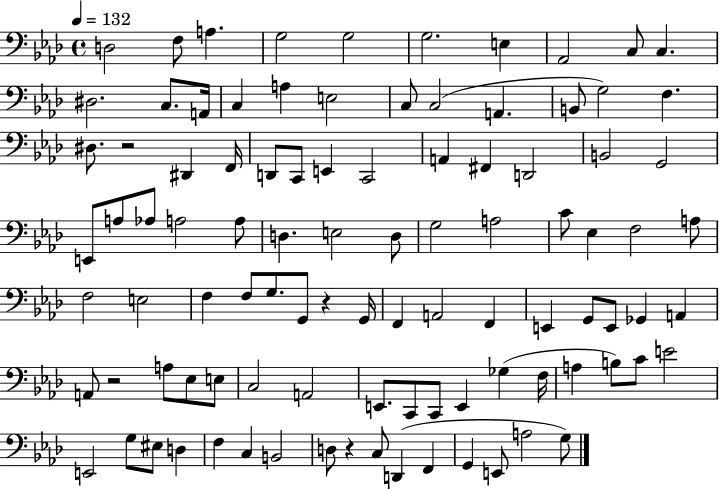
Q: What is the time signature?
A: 4/4